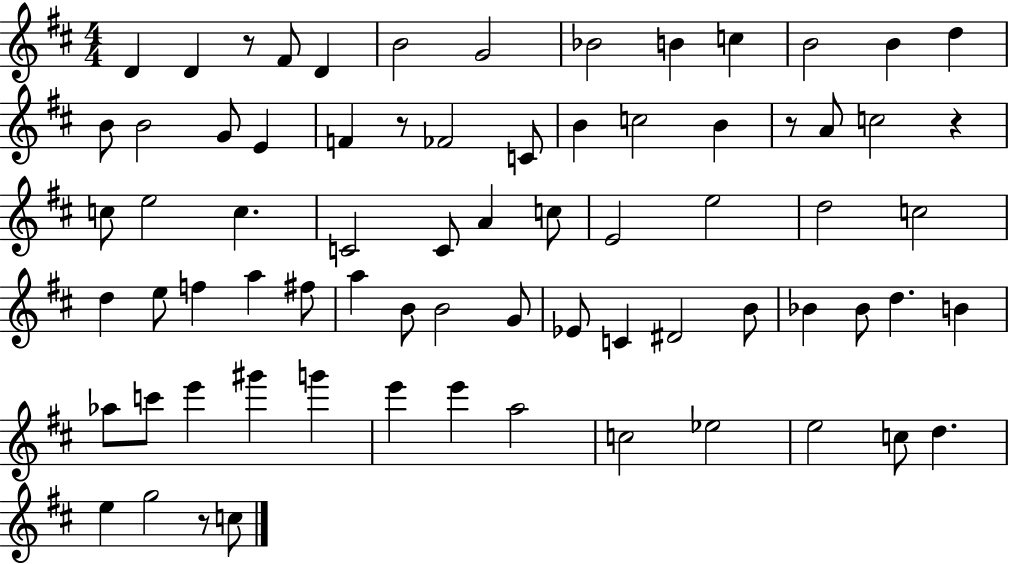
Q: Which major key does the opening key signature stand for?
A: D major